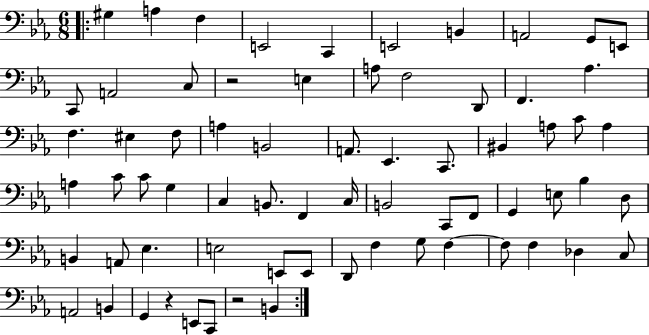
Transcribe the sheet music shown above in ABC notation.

X:1
T:
M:6/8
L:1/8
K:Eb clef=bass
|: ^G,2 =A,2 F,2 | =E,,4 C,,2 | =E,,4 =B,,2 | =A,,4 G,, =E,, |
C,, =A,,4 C, | z4 =E,2 | =A, F,4 D,, | F,,3 A,3 |
F,3 ^E,2 F, | =A,2 =B,,4 | =A,,3/2 E,,3 C,,3/2 | ^B,,2 =A, C =A,2 |
=A,2 C C G,2 | C,2 =B,,3/2 F,,2 C,/2 | =B,,4 C,, F,, | G,,2 =E, B,2 D, |
=B,,2 =A,, E,3 | =E,4 =E,, =E,, | D,, F,2 G, F,2- | F, F,2 _D,2 C, |
=A,,4 =B,,2 | G,,2 z2 =E,, C,, | z4 =B,,2 :|